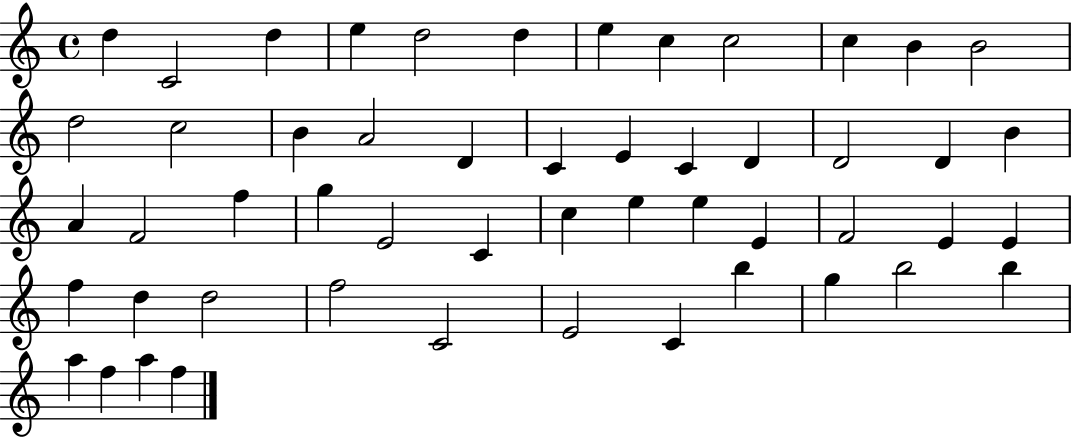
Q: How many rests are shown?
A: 0